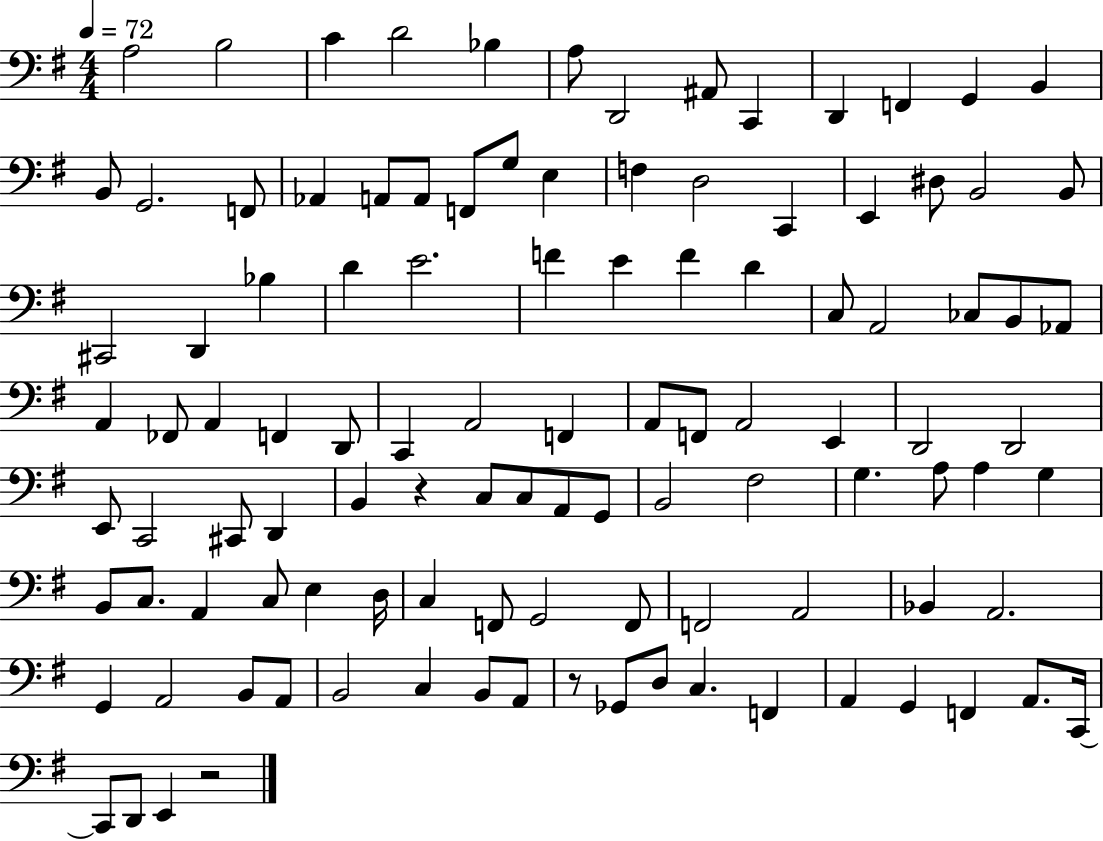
A3/h B3/h C4/q D4/h Bb3/q A3/e D2/h A#2/e C2/q D2/q F2/q G2/q B2/q B2/e G2/h. F2/e Ab2/q A2/e A2/e F2/e G3/e E3/q F3/q D3/h C2/q E2/q D#3/e B2/h B2/e C#2/h D2/q Bb3/q D4/q E4/h. F4/q E4/q F4/q D4/q C3/e A2/h Cb3/e B2/e Ab2/e A2/q Fb2/e A2/q F2/q D2/e C2/q A2/h F2/q A2/e F2/e A2/h E2/q D2/h D2/h E2/e C2/h C#2/e D2/q B2/q R/q C3/e C3/e A2/e G2/e B2/h F#3/h G3/q. A3/e A3/q G3/q B2/e C3/e. A2/q C3/e E3/q D3/s C3/q F2/e G2/h F2/e F2/h A2/h Bb2/q A2/h. G2/q A2/h B2/e A2/e B2/h C3/q B2/e A2/e R/e Gb2/e D3/e C3/q. F2/q A2/q G2/q F2/q A2/e. C2/s C2/e D2/e E2/q R/h